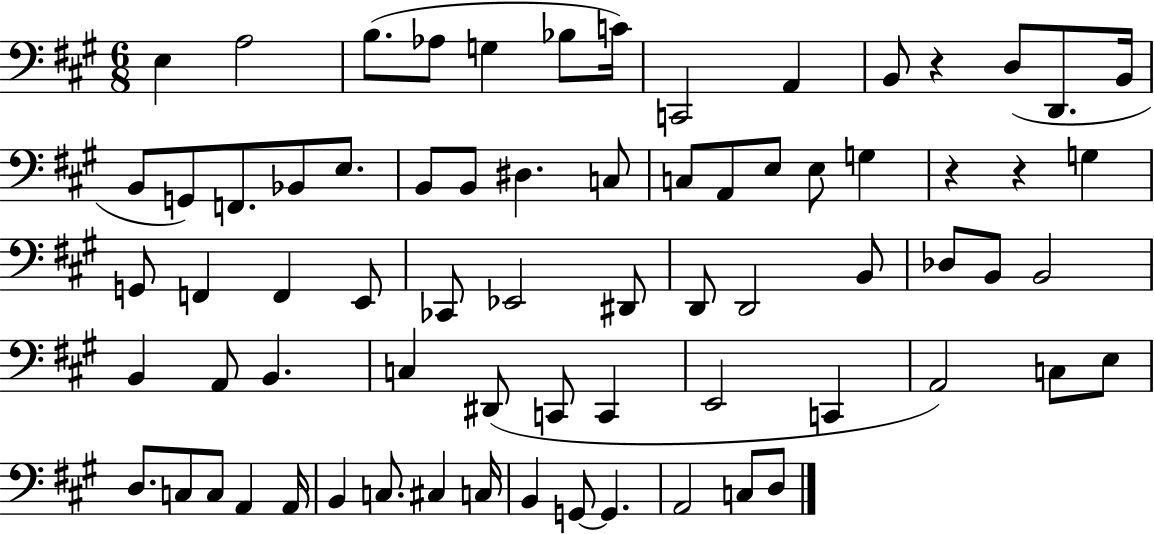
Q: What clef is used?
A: bass